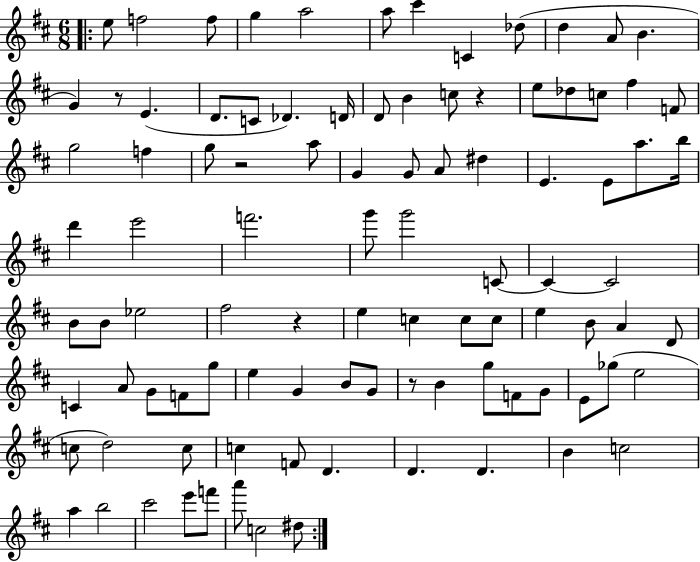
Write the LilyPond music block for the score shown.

{
  \clef treble
  \numericTimeSignature
  \time 6/8
  \key d \major
  \repeat volta 2 { \bar ".|:" e''8 f''2 f''8 | g''4 a''2 | a''8 cis'''4 c'4 des''8( | d''4 a'8 b'4. | \break g'4) r8 e'4.( | d'8. c'8 des'4.) d'16 | d'8 b'4 c''8 r4 | e''8 des''8 c''8 fis''4 f'8 | \break g''2 f''4 | g''8 r2 a''8 | g'4 g'8 a'8 dis''4 | e'4. e'8 a''8. b''16 | \break d'''4 e'''2 | f'''2. | g'''8 g'''2 c'8~ | c'4~ c'2 | \break b'8 b'8 ees''2 | fis''2 r4 | e''4 c''4 c''8 c''8 | e''4 b'8 a'4 d'8 | \break c'4 a'8 g'8 f'8 g''8 | e''4 g'4 b'8 g'8 | r8 b'4 g''8 f'8 g'8 | e'8 ges''8( e''2 | \break c''8 d''2) c''8 | c''4 f'8 d'4. | d'4. d'4. | b'4 c''2 | \break a''4 b''2 | cis'''2 e'''8 f'''8 | a'''8 c''2 dis''8 | }
}